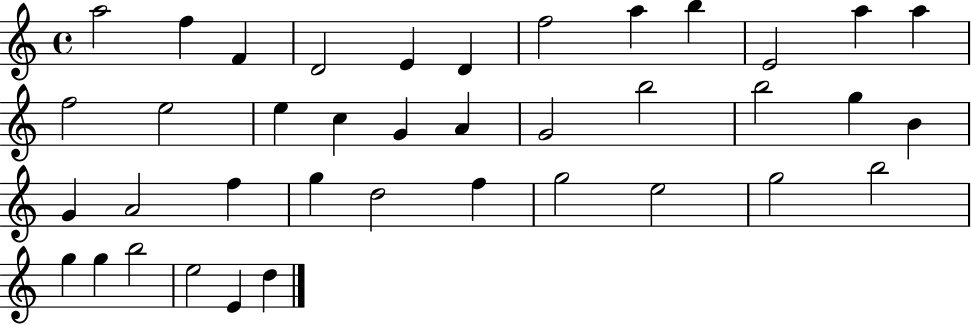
{
  \clef treble
  \time 4/4
  \defaultTimeSignature
  \key c \major
  a''2 f''4 f'4 | d'2 e'4 d'4 | f''2 a''4 b''4 | e'2 a''4 a''4 | \break f''2 e''2 | e''4 c''4 g'4 a'4 | g'2 b''2 | b''2 g''4 b'4 | \break g'4 a'2 f''4 | g''4 d''2 f''4 | g''2 e''2 | g''2 b''2 | \break g''4 g''4 b''2 | e''2 e'4 d''4 | \bar "|."
}